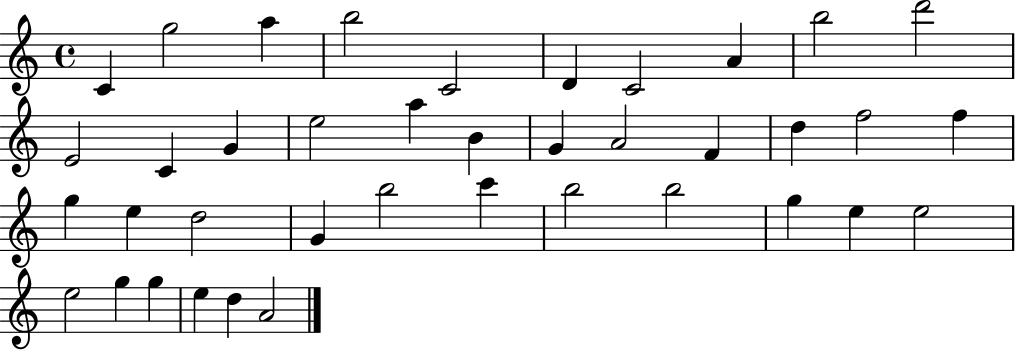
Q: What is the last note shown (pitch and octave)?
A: A4